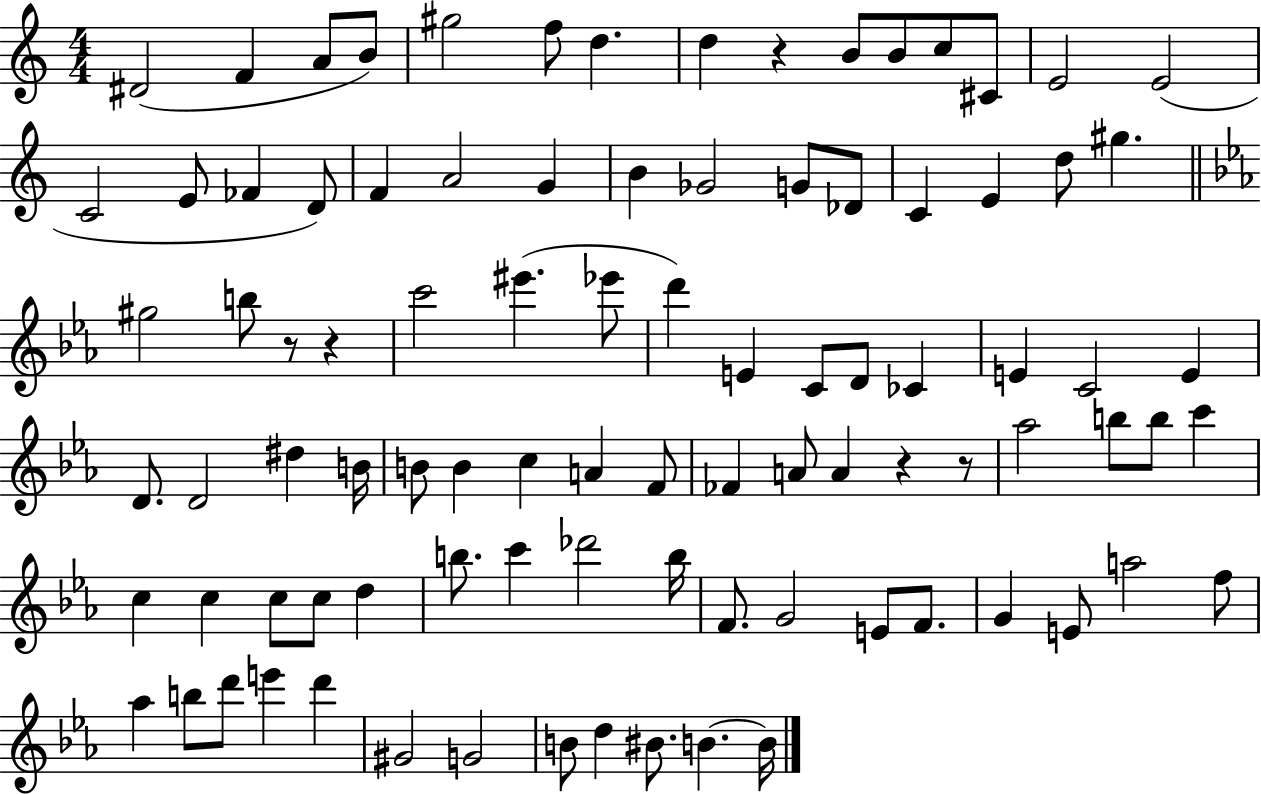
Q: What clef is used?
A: treble